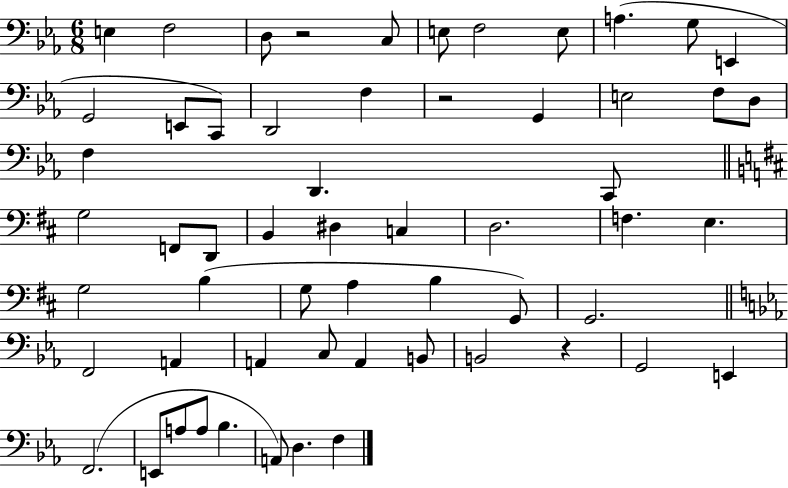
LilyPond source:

{
  \clef bass
  \numericTimeSignature
  \time 6/8
  \key ees \major
  e4 f2 | d8 r2 c8 | e8 f2 e8 | a4.( g8 e,4 | \break g,2 e,8 c,8) | d,2 f4 | r2 g,4 | e2 f8 d8 | \break f4 d,4. c,8 | \bar "||" \break \key d \major g2 f,8 d,8 | b,4 dis4 c4 | d2. | f4. e4. | \break g2 b4( | g8 a4 b4 g,8) | g,2. | \bar "||" \break \key ees \major f,2 a,4 | a,4 c8 a,4 b,8 | b,2 r4 | g,2 e,4 | \break f,2.( | e,8 a8 a8 bes4. | a,8) d4. f4 | \bar "|."
}